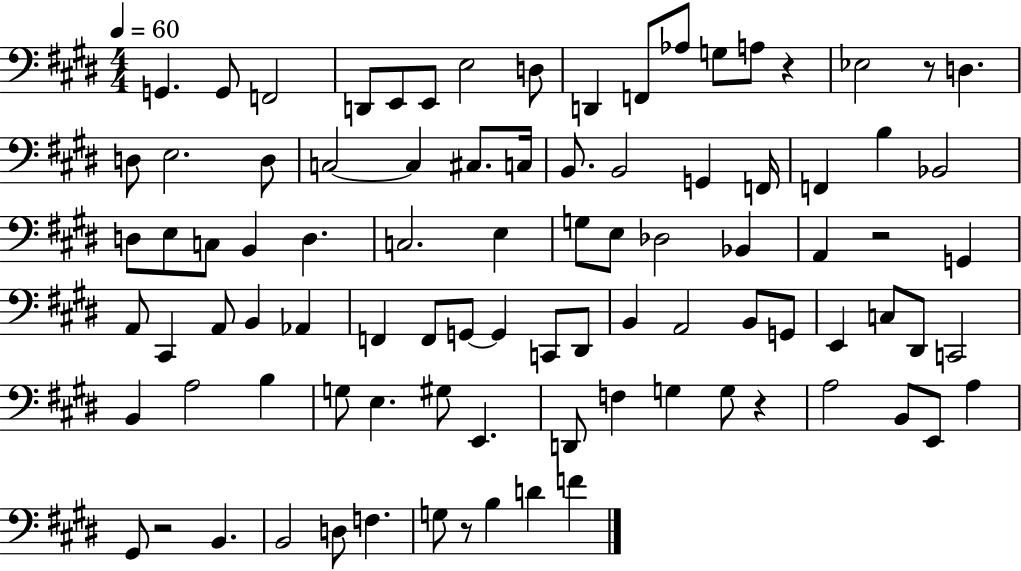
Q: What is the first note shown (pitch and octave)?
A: G2